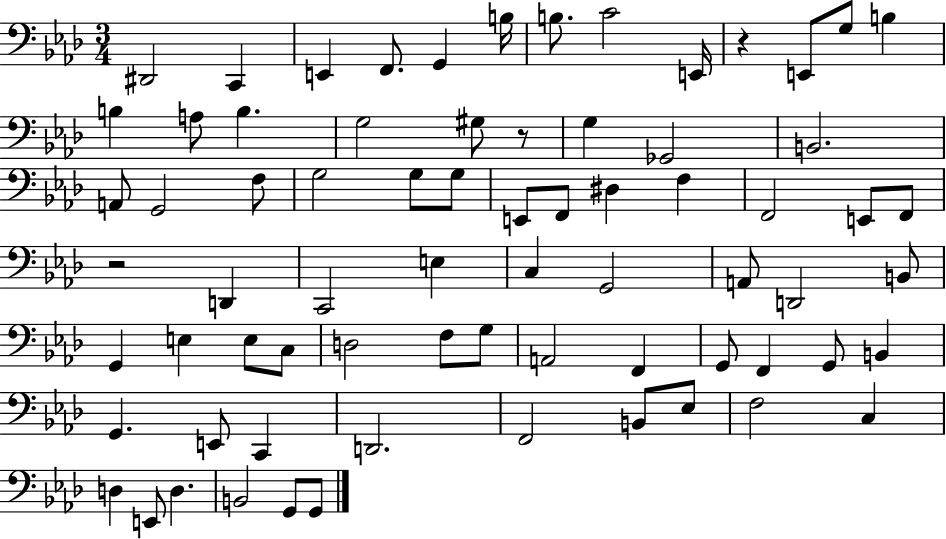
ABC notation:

X:1
T:
M:3/4
L:1/8
K:Ab clef=bass
^D,,4 C,,2 | =E,,2 F,,3/2 G,,2 =B,/2 | =B,3/2 C4 =E,,/2 | z2 =E,, G, =B,2 |
=B,2 =A, =B,3 | G,4 ^G, z | G,2 _G,,4 | =B,,6 |
=A,, G,,4 F, | G,4 G, G, | =E,, F,, ^D,2 F,2 | F,,4 =E,, F,, |
z4 =D,,2 | C,,4 =E,2 | C,2 G,,4 | =A,, =D,,4 =B,, |
G,,2 =E,2 =E, C, | =D,4 F, G, | =A,,4 F,,2 | G,, F,,2 G,, =B,,2 |
G,,3 =E,, C,,2 | =D,,6 | F,,4 =B,, E, | F,4 C,2 |
=D,2 =E,, =D,3 | =B,,4 G,, G,, |]